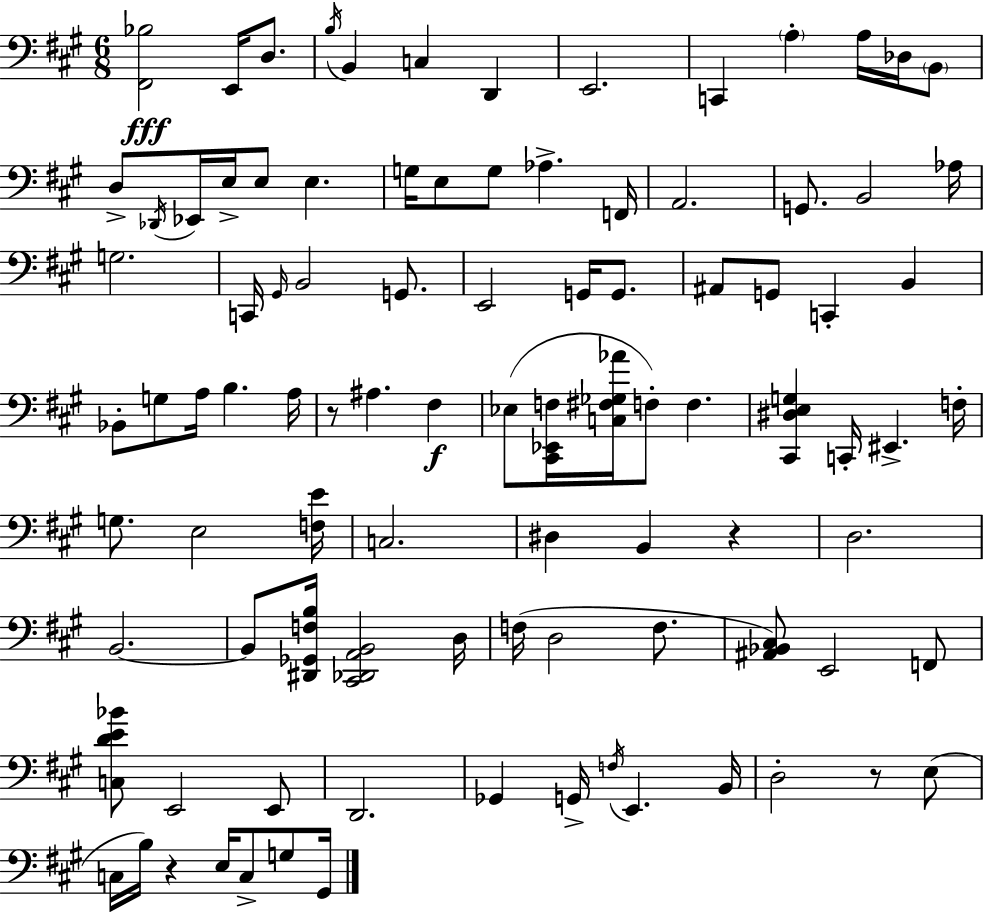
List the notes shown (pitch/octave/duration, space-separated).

[F#2,Bb3]/h E2/s D3/e. {B3/s} B2/q C3/q D2/q E2/h. C2/q A3/q A3/s Db3/s B2/e D3/e {Db2/s} Eb2/s E3/s E3/e E3/q. G3/s E3/e G3/e Ab3/q. F2/s A2/h. G2/e. B2/h Ab3/s G3/h. C2/s {G#2/s} B2/h G2/e. E2/h G2/s G2/e. A#2/e G2/e C2/q B2/q Bb2/e G3/e A3/s B3/q. A3/s R/e A#3/q. F#3/q Eb3/e [C#2,Eb2,F3]/s [C3,F#3,Gb3,Ab4]/s F3/e F3/q. [C#2,D#3,E3,G3]/q C2/s E#2/q. F3/s G3/e. E3/h [F3,E4]/s C3/h. D#3/q B2/q R/q D3/h. B2/h. B2/e [D#2,Gb2,F3,B3]/s [C#2,Db2,A2,B2]/h D3/s F3/s D3/h F3/e. [A#2,Bb2,C#3]/e E2/h F2/e [C3,D4,E4,Bb4]/e E2/h E2/e D2/h. Gb2/q G2/s {F3/s} E2/q. B2/s D3/h R/e E3/e C3/s B3/s R/q E3/s C3/e G3/e G#2/s